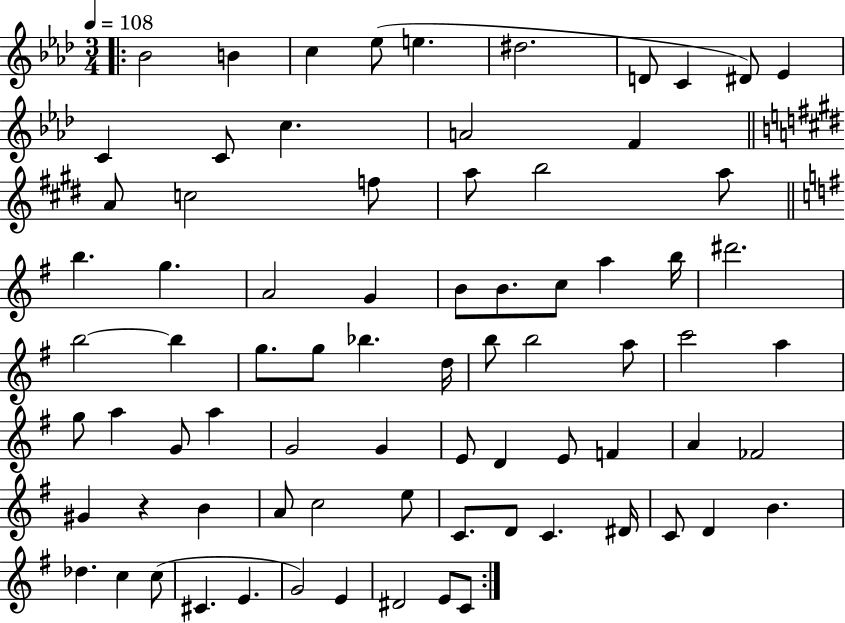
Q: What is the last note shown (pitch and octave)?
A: C4